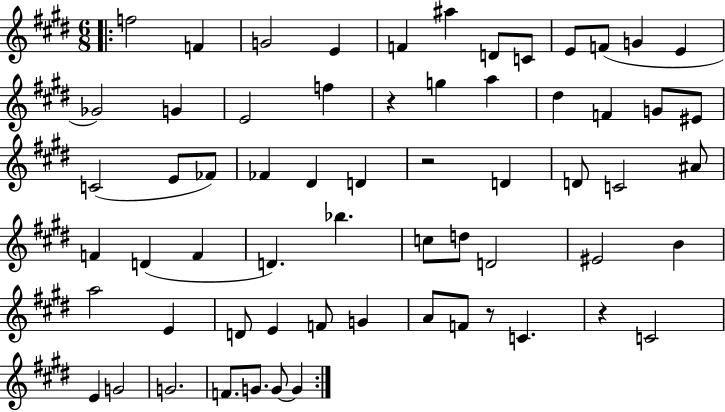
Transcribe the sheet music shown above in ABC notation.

X:1
T:
M:6/8
L:1/8
K:E
|: =f4 =F2 | =G4 E2 | =F2 ^a2 =D =C | E (=F =G2 E2 |
_G4) =G2 | E4 =f2 | z2 =g2 a2 | d2 =F2 =G ^E |
(=C4 E _F) | _F2 D2 =D2 | z4 =D2 | =D =C4 ^A |
=F2 (=D2 =F2 | =D3) _b3 | =c =d =D4 | ^E4 B2 |
a4 E2 | =D E2 =F =G2 | A =F z =C3 | z2 =C4 |
E2 =G4 | =G6 | =F3/2 =G3/2 =G- =G2 :|